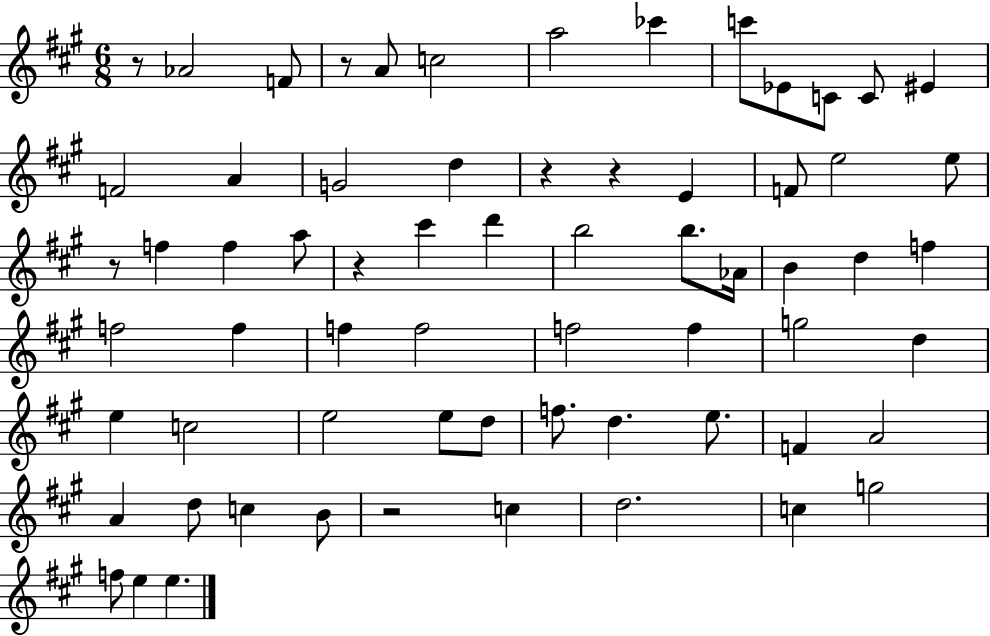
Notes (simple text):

R/e Ab4/h F4/e R/e A4/e C5/h A5/h Cb6/q C6/e Eb4/e C4/e C4/e E#4/q F4/h A4/q G4/h D5/q R/q R/q E4/q F4/e E5/h E5/e R/e F5/q F5/q A5/e R/q C#6/q D6/q B5/h B5/e. Ab4/s B4/q D5/q F5/q F5/h F5/q F5/q F5/h F5/h F5/q G5/h D5/q E5/q C5/h E5/h E5/e D5/e F5/e. D5/q. E5/e. F4/q A4/h A4/q D5/e C5/q B4/e R/h C5/q D5/h. C5/q G5/h F5/e E5/q E5/q.